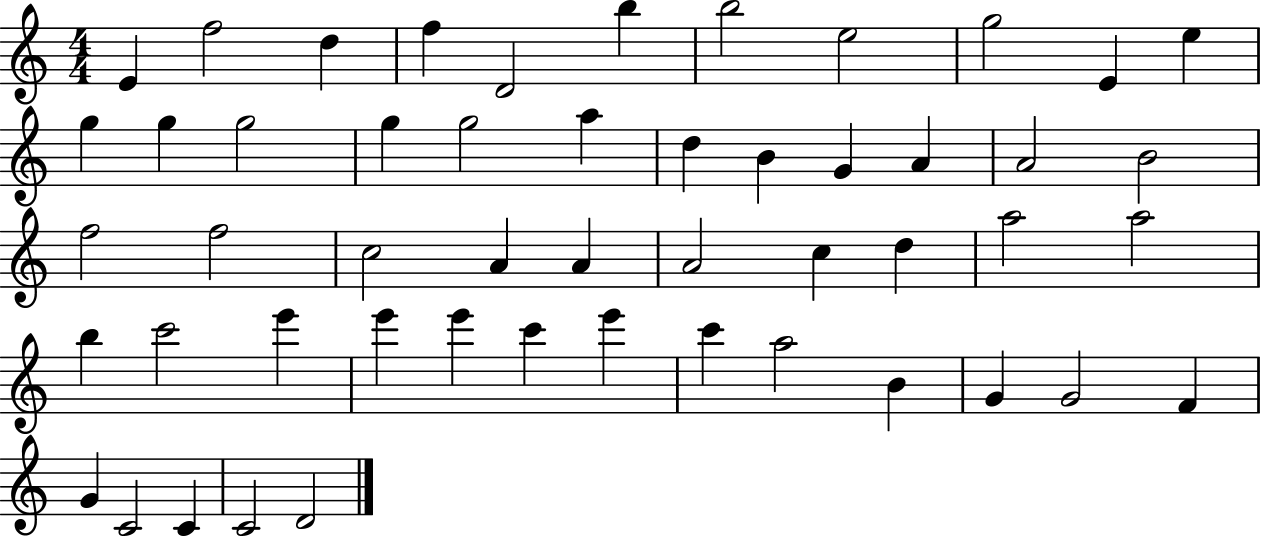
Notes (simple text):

E4/q F5/h D5/q F5/q D4/h B5/q B5/h E5/h G5/h E4/q E5/q G5/q G5/q G5/h G5/q G5/h A5/q D5/q B4/q G4/q A4/q A4/h B4/h F5/h F5/h C5/h A4/q A4/q A4/h C5/q D5/q A5/h A5/h B5/q C6/h E6/q E6/q E6/q C6/q E6/q C6/q A5/h B4/q G4/q G4/h F4/q G4/q C4/h C4/q C4/h D4/h